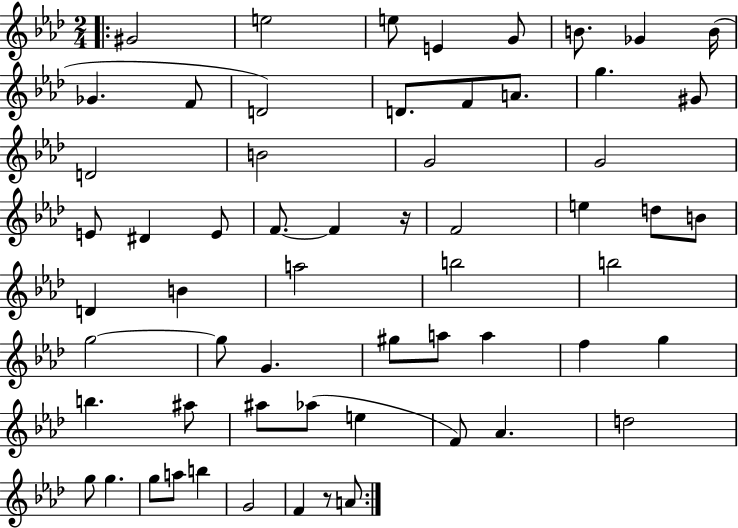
{
  \clef treble
  \numericTimeSignature
  \time 2/4
  \key aes \major
  \repeat volta 2 { \bar ".|:" gis'2 | e''2 | e''8 e'4 g'8 | b'8. ges'4 b'16( | \break ges'4. f'8 | d'2) | d'8. f'8 a'8. | g''4. gis'8 | \break d'2 | b'2 | g'2 | g'2 | \break e'8 dis'4 e'8 | f'8.~ f'4 r16 | f'2 | e''4 d''8 b'8 | \break d'4 b'4 | a''2 | b''2 | b''2 | \break g''2~ | g''8 g'4. | gis''8 a''8 a''4 | f''4 g''4 | \break b''4. ais''8 | ais''8 aes''8( e''4 | f'8) aes'4. | d''2 | \break g''8 g''4. | g''8 a''8 b''4 | g'2 | f'4 r8 a'8 | \break }
}